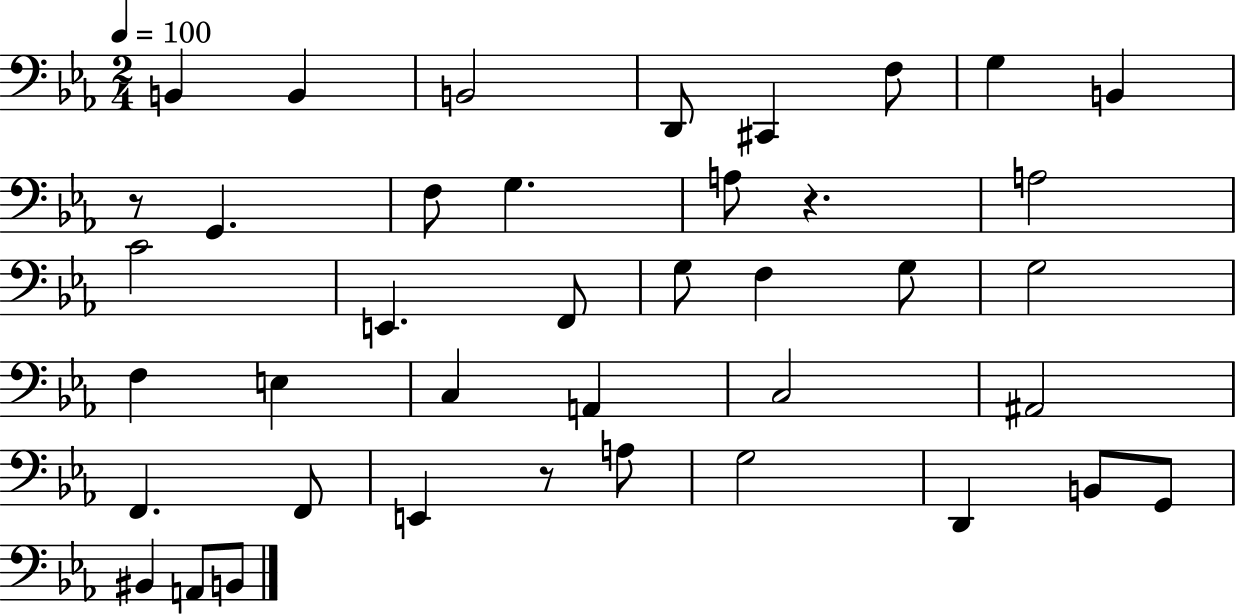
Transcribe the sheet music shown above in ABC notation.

X:1
T:
M:2/4
L:1/8
Q:1/4=100
K:Eb clef=bass
=B,,2 =B,,2 | =B,,4 | D,, ^C,,2 F, | G,2 =B,,2 |
z G,,3 | F, G,3 | =A, z3 | =A,4 |
C4 | =E,,3 F,, | G, F,2 G, | G,4 |
F,2 =E,2 | C,2 =A,,2 | C,4 | ^A,,4 |
F,,3 F,, | =E,,2 z =A, | G,4 | D,,2 =B,, G,, |
^B,,2 =A,, =B,, |]